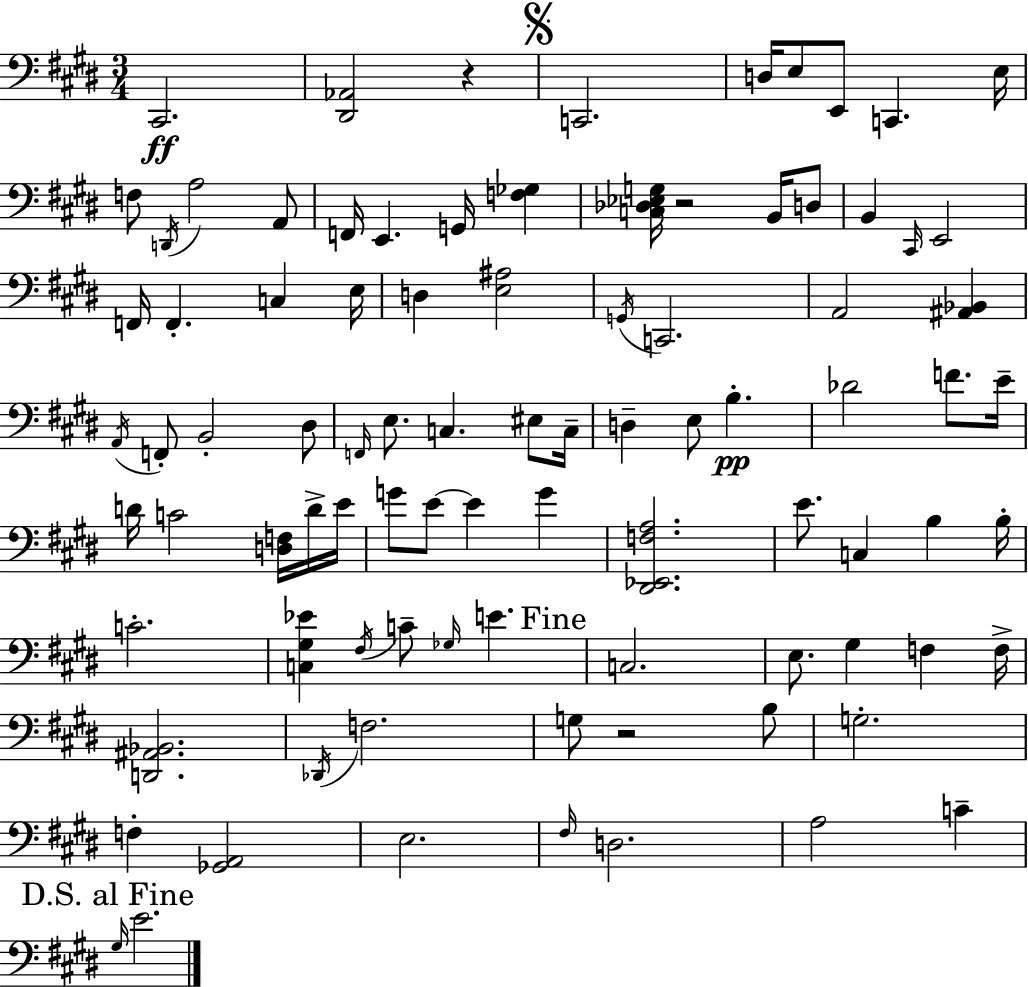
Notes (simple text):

C#2/h. [D#2,Ab2]/h R/q C2/h. D3/s E3/e E2/e C2/q. E3/s F3/e {D2/s} A3/h A2/e F2/s E2/q. G2/s [F3,Gb3]/q [C3,Db3,Eb3,G3]/s R/h B2/s D3/e B2/q {C#2/s} E2/h F2/s F2/q. C3/q E3/s D3/q [E3,A#3]/h {G2/s} C2/h. A2/h [A#2,Bb2]/q {A2/s} F2/e B2/h D#3/e {F2/s} E3/e. C3/q. E#3/e C3/s D3/q E3/e B3/q. Db4/h F4/e. E4/s D4/s C4/h [D3,F3]/s D4/s E4/s G4/e E4/e E4/q G4/q [D#2,Eb2,F3,A3]/h. E4/e. C3/q B3/q B3/s C4/h. [C3,G#3,Eb4]/q {F#3/s} C4/e {Gb3/s} E4/q. C3/h. E3/e. G#3/q F3/q F3/s [D2,A#2,Bb2]/h. {Db2/s} F3/h. G3/e R/h B3/e G3/h. F3/q [Gb2,A2]/h E3/h. {F#3/s} D3/h. A3/h C4/q {G#3/s} E4/h.